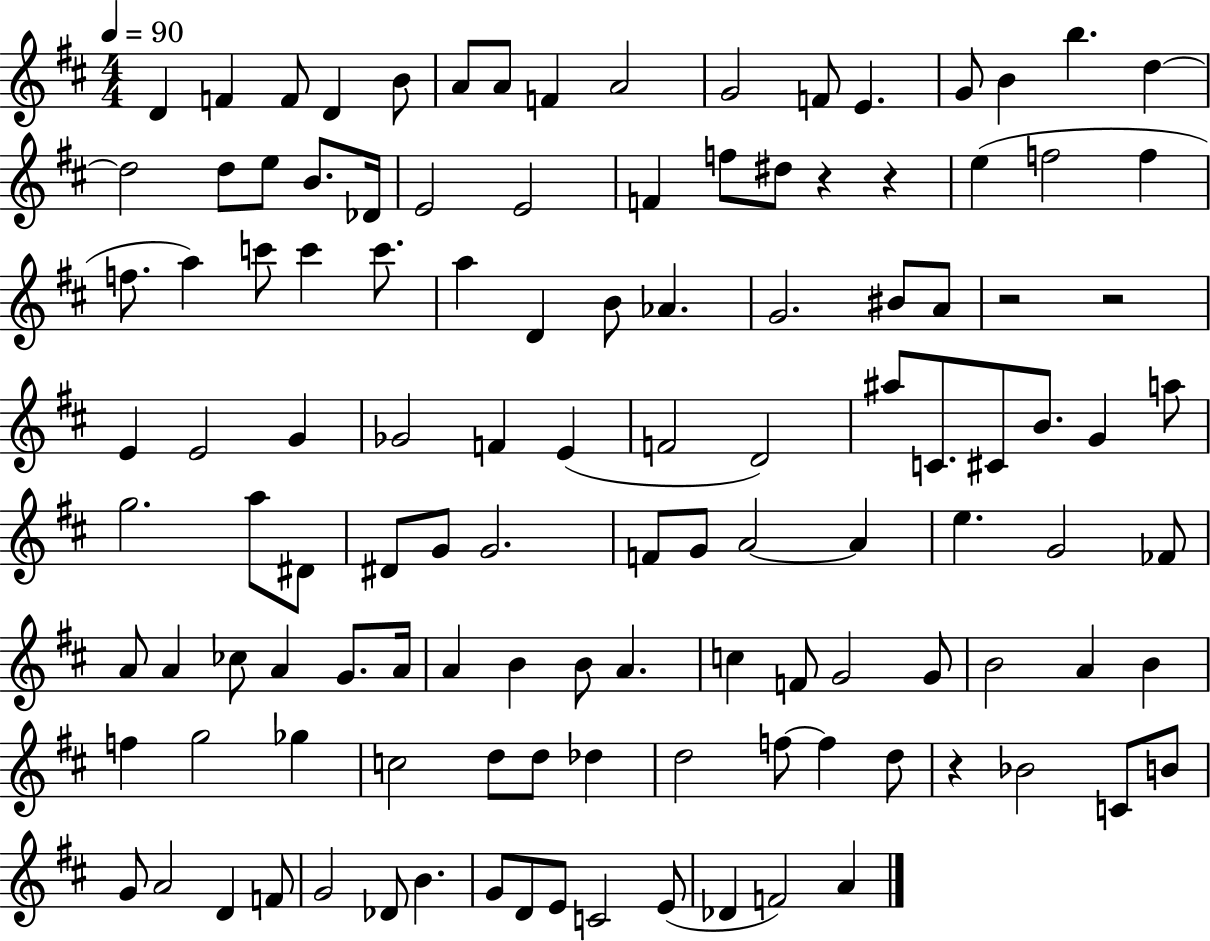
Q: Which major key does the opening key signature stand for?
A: D major